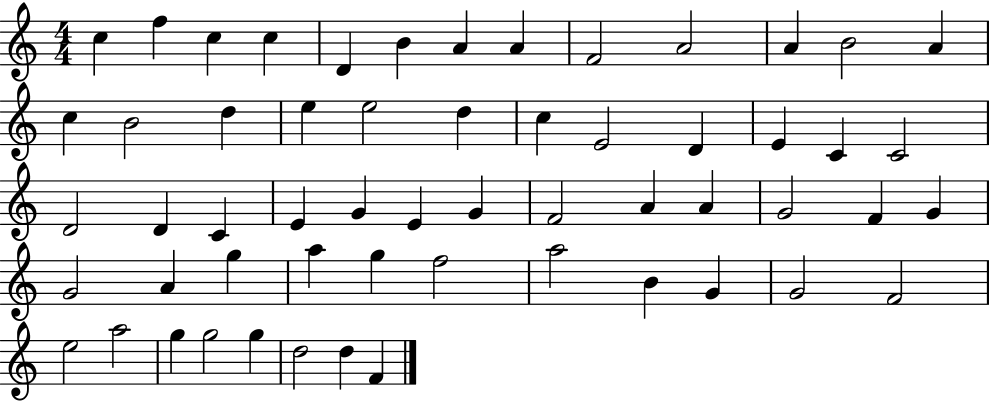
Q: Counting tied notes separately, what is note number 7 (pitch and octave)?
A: A4